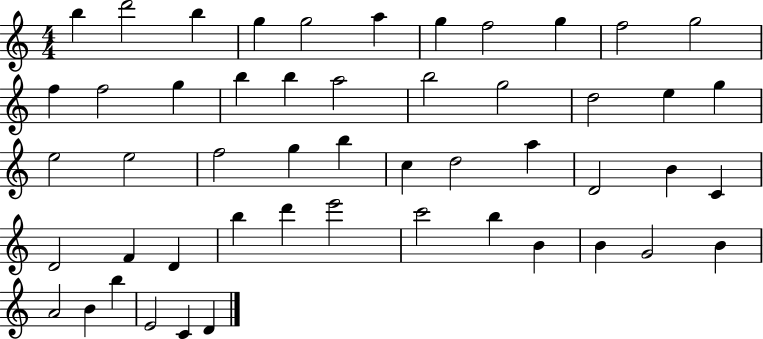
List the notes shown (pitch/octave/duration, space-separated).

B5/q D6/h B5/q G5/q G5/h A5/q G5/q F5/h G5/q F5/h G5/h F5/q F5/h G5/q B5/q B5/q A5/h B5/h G5/h D5/h E5/q G5/q E5/h E5/h F5/h G5/q B5/q C5/q D5/h A5/q D4/h B4/q C4/q D4/h F4/q D4/q B5/q D6/q E6/h C6/h B5/q B4/q B4/q G4/h B4/q A4/h B4/q B5/q E4/h C4/q D4/q